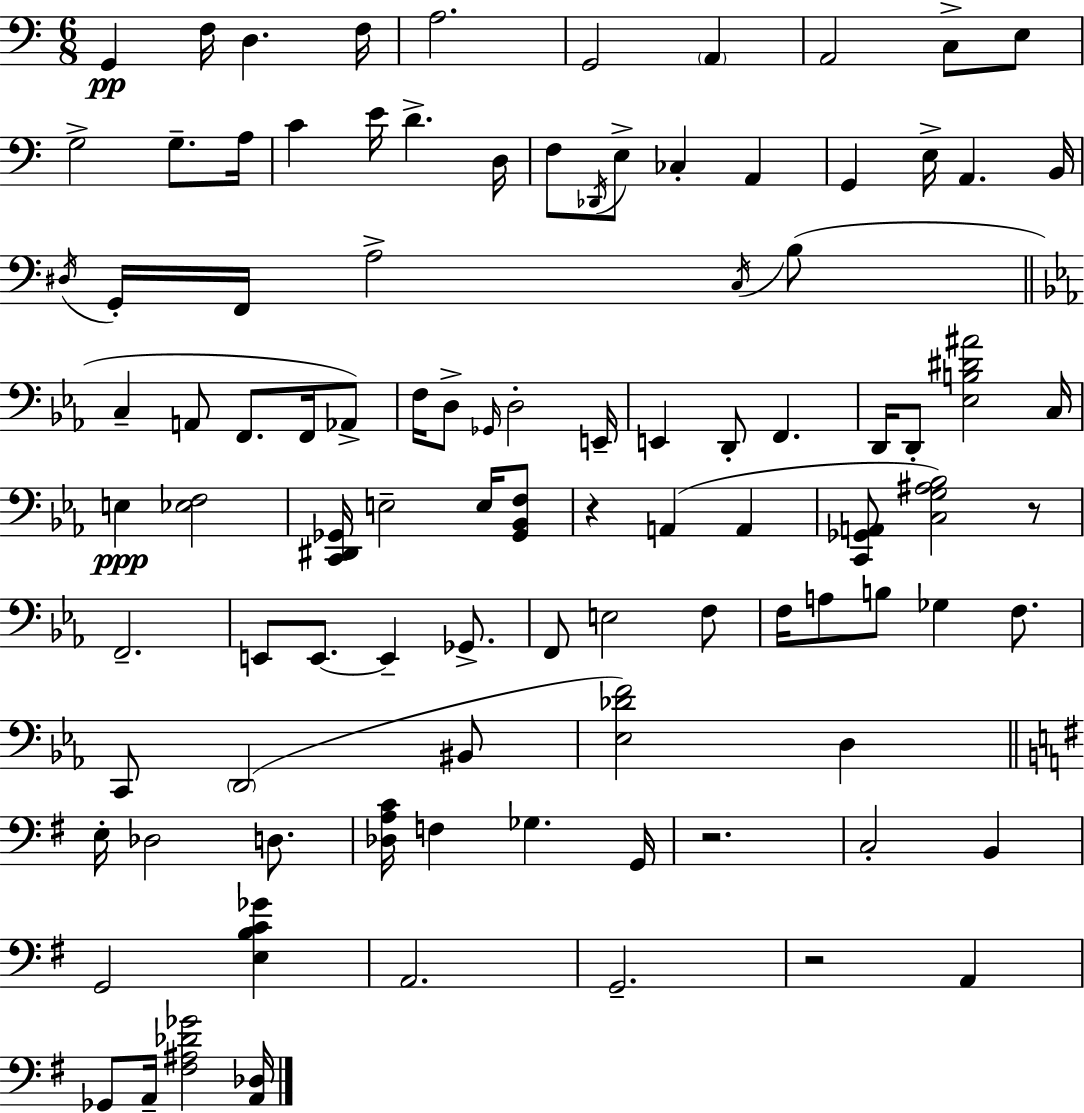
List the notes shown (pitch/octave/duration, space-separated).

G2/q F3/s D3/q. F3/s A3/h. G2/h A2/q A2/h C3/e E3/e G3/h G3/e. A3/s C4/q E4/s D4/q. D3/s F3/e {Db2/s} E3/e Cb3/q A2/q G2/q E3/s A2/q. B2/s {D#3/s} G2/s F2/s A3/h {C3/s} B3/e C3/q A2/e F2/e. F2/s Ab2/e F3/s D3/e {Gb2/s} D3/h E2/s E2/q D2/e F2/q. D2/s D2/e [Eb3,B3,D#4,A#4]/h C3/s E3/q [Eb3,F3]/h [C2,D#2,Gb2]/s E3/h E3/s [Gb2,Bb2,F3]/e R/q A2/q A2/q [C2,Gb2,A2]/e [C3,G3,A#3,Bb3]/h R/e F2/h. E2/e E2/e. E2/q Gb2/e. F2/e E3/h F3/e F3/s A3/e B3/e Gb3/q F3/e. C2/e D2/h B#2/e [Eb3,Db4,F4]/h D3/q E3/s Db3/h D3/e. [Db3,A3,C4]/s F3/q Gb3/q. G2/s R/h. C3/h B2/q G2/h [E3,B3,C4,Gb4]/q A2/h. G2/h. R/h A2/q Gb2/e A2/s [F#3,A#3,Db4,Gb4]/h [A2,Db3]/s